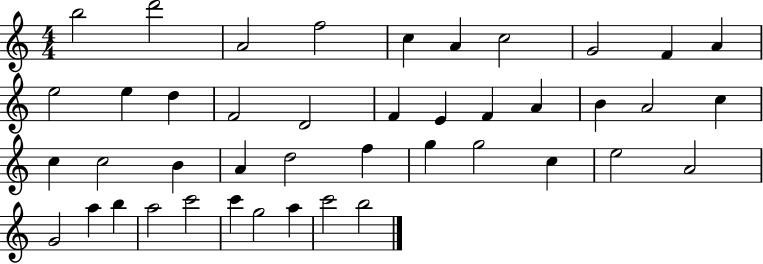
X:1
T:
M:4/4
L:1/8
K:C
b4 d'4 | A4 f4 | c2 A2 c4 | G4 F2 A2 |
e4 e2 d2 | F4 D4 | F2 E2 F2 A2 | B2 A4 c2 |
c2 c4 B2 | A2 d4 f2 | g2 g4 c2 | e4 A4 |
G4 a2 b2 | a4 c'4 | c'2 g4 a2 | c'4 b4 |]